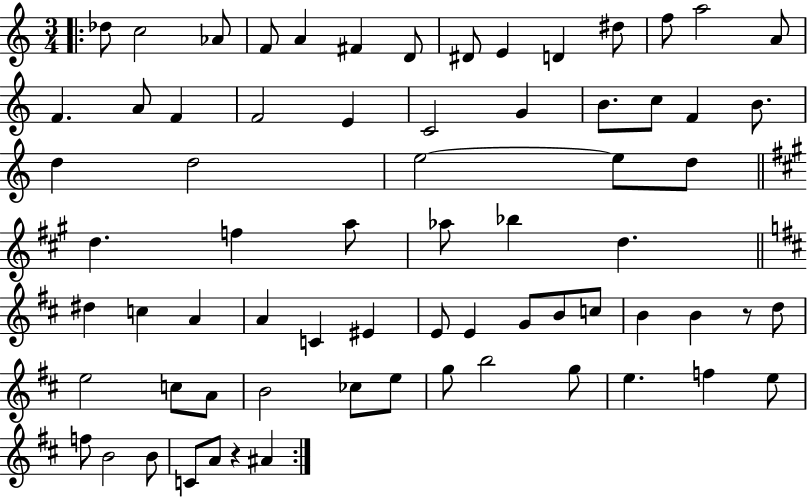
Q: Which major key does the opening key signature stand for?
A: C major